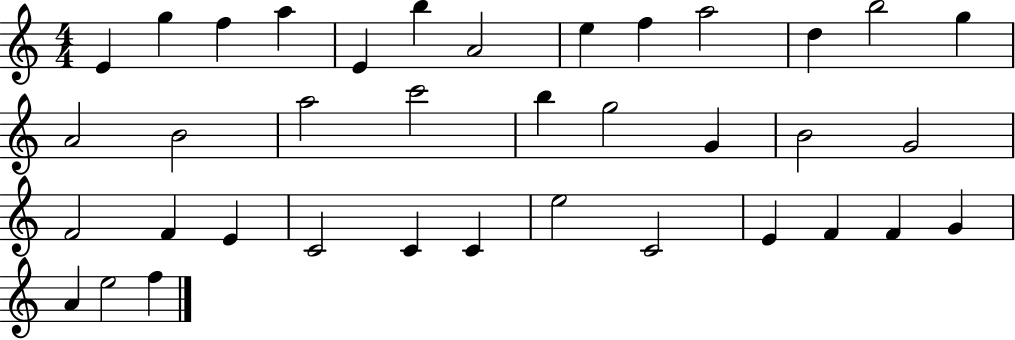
E4/q G5/q F5/q A5/q E4/q B5/q A4/h E5/q F5/q A5/h D5/q B5/h G5/q A4/h B4/h A5/h C6/h B5/q G5/h G4/q B4/h G4/h F4/h F4/q E4/q C4/h C4/q C4/q E5/h C4/h E4/q F4/q F4/q G4/q A4/q E5/h F5/q